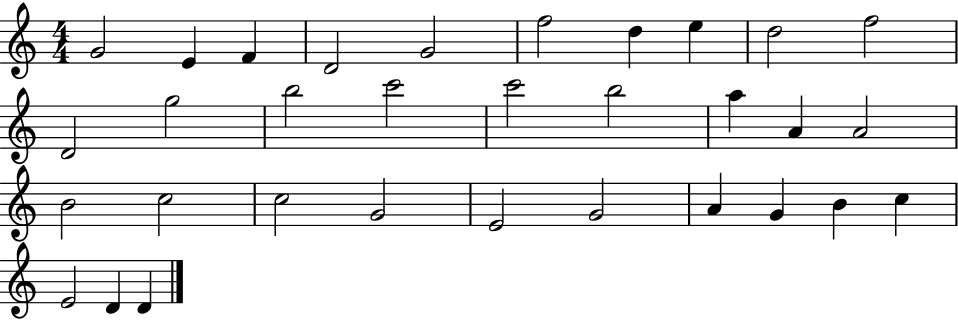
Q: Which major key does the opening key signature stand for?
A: C major